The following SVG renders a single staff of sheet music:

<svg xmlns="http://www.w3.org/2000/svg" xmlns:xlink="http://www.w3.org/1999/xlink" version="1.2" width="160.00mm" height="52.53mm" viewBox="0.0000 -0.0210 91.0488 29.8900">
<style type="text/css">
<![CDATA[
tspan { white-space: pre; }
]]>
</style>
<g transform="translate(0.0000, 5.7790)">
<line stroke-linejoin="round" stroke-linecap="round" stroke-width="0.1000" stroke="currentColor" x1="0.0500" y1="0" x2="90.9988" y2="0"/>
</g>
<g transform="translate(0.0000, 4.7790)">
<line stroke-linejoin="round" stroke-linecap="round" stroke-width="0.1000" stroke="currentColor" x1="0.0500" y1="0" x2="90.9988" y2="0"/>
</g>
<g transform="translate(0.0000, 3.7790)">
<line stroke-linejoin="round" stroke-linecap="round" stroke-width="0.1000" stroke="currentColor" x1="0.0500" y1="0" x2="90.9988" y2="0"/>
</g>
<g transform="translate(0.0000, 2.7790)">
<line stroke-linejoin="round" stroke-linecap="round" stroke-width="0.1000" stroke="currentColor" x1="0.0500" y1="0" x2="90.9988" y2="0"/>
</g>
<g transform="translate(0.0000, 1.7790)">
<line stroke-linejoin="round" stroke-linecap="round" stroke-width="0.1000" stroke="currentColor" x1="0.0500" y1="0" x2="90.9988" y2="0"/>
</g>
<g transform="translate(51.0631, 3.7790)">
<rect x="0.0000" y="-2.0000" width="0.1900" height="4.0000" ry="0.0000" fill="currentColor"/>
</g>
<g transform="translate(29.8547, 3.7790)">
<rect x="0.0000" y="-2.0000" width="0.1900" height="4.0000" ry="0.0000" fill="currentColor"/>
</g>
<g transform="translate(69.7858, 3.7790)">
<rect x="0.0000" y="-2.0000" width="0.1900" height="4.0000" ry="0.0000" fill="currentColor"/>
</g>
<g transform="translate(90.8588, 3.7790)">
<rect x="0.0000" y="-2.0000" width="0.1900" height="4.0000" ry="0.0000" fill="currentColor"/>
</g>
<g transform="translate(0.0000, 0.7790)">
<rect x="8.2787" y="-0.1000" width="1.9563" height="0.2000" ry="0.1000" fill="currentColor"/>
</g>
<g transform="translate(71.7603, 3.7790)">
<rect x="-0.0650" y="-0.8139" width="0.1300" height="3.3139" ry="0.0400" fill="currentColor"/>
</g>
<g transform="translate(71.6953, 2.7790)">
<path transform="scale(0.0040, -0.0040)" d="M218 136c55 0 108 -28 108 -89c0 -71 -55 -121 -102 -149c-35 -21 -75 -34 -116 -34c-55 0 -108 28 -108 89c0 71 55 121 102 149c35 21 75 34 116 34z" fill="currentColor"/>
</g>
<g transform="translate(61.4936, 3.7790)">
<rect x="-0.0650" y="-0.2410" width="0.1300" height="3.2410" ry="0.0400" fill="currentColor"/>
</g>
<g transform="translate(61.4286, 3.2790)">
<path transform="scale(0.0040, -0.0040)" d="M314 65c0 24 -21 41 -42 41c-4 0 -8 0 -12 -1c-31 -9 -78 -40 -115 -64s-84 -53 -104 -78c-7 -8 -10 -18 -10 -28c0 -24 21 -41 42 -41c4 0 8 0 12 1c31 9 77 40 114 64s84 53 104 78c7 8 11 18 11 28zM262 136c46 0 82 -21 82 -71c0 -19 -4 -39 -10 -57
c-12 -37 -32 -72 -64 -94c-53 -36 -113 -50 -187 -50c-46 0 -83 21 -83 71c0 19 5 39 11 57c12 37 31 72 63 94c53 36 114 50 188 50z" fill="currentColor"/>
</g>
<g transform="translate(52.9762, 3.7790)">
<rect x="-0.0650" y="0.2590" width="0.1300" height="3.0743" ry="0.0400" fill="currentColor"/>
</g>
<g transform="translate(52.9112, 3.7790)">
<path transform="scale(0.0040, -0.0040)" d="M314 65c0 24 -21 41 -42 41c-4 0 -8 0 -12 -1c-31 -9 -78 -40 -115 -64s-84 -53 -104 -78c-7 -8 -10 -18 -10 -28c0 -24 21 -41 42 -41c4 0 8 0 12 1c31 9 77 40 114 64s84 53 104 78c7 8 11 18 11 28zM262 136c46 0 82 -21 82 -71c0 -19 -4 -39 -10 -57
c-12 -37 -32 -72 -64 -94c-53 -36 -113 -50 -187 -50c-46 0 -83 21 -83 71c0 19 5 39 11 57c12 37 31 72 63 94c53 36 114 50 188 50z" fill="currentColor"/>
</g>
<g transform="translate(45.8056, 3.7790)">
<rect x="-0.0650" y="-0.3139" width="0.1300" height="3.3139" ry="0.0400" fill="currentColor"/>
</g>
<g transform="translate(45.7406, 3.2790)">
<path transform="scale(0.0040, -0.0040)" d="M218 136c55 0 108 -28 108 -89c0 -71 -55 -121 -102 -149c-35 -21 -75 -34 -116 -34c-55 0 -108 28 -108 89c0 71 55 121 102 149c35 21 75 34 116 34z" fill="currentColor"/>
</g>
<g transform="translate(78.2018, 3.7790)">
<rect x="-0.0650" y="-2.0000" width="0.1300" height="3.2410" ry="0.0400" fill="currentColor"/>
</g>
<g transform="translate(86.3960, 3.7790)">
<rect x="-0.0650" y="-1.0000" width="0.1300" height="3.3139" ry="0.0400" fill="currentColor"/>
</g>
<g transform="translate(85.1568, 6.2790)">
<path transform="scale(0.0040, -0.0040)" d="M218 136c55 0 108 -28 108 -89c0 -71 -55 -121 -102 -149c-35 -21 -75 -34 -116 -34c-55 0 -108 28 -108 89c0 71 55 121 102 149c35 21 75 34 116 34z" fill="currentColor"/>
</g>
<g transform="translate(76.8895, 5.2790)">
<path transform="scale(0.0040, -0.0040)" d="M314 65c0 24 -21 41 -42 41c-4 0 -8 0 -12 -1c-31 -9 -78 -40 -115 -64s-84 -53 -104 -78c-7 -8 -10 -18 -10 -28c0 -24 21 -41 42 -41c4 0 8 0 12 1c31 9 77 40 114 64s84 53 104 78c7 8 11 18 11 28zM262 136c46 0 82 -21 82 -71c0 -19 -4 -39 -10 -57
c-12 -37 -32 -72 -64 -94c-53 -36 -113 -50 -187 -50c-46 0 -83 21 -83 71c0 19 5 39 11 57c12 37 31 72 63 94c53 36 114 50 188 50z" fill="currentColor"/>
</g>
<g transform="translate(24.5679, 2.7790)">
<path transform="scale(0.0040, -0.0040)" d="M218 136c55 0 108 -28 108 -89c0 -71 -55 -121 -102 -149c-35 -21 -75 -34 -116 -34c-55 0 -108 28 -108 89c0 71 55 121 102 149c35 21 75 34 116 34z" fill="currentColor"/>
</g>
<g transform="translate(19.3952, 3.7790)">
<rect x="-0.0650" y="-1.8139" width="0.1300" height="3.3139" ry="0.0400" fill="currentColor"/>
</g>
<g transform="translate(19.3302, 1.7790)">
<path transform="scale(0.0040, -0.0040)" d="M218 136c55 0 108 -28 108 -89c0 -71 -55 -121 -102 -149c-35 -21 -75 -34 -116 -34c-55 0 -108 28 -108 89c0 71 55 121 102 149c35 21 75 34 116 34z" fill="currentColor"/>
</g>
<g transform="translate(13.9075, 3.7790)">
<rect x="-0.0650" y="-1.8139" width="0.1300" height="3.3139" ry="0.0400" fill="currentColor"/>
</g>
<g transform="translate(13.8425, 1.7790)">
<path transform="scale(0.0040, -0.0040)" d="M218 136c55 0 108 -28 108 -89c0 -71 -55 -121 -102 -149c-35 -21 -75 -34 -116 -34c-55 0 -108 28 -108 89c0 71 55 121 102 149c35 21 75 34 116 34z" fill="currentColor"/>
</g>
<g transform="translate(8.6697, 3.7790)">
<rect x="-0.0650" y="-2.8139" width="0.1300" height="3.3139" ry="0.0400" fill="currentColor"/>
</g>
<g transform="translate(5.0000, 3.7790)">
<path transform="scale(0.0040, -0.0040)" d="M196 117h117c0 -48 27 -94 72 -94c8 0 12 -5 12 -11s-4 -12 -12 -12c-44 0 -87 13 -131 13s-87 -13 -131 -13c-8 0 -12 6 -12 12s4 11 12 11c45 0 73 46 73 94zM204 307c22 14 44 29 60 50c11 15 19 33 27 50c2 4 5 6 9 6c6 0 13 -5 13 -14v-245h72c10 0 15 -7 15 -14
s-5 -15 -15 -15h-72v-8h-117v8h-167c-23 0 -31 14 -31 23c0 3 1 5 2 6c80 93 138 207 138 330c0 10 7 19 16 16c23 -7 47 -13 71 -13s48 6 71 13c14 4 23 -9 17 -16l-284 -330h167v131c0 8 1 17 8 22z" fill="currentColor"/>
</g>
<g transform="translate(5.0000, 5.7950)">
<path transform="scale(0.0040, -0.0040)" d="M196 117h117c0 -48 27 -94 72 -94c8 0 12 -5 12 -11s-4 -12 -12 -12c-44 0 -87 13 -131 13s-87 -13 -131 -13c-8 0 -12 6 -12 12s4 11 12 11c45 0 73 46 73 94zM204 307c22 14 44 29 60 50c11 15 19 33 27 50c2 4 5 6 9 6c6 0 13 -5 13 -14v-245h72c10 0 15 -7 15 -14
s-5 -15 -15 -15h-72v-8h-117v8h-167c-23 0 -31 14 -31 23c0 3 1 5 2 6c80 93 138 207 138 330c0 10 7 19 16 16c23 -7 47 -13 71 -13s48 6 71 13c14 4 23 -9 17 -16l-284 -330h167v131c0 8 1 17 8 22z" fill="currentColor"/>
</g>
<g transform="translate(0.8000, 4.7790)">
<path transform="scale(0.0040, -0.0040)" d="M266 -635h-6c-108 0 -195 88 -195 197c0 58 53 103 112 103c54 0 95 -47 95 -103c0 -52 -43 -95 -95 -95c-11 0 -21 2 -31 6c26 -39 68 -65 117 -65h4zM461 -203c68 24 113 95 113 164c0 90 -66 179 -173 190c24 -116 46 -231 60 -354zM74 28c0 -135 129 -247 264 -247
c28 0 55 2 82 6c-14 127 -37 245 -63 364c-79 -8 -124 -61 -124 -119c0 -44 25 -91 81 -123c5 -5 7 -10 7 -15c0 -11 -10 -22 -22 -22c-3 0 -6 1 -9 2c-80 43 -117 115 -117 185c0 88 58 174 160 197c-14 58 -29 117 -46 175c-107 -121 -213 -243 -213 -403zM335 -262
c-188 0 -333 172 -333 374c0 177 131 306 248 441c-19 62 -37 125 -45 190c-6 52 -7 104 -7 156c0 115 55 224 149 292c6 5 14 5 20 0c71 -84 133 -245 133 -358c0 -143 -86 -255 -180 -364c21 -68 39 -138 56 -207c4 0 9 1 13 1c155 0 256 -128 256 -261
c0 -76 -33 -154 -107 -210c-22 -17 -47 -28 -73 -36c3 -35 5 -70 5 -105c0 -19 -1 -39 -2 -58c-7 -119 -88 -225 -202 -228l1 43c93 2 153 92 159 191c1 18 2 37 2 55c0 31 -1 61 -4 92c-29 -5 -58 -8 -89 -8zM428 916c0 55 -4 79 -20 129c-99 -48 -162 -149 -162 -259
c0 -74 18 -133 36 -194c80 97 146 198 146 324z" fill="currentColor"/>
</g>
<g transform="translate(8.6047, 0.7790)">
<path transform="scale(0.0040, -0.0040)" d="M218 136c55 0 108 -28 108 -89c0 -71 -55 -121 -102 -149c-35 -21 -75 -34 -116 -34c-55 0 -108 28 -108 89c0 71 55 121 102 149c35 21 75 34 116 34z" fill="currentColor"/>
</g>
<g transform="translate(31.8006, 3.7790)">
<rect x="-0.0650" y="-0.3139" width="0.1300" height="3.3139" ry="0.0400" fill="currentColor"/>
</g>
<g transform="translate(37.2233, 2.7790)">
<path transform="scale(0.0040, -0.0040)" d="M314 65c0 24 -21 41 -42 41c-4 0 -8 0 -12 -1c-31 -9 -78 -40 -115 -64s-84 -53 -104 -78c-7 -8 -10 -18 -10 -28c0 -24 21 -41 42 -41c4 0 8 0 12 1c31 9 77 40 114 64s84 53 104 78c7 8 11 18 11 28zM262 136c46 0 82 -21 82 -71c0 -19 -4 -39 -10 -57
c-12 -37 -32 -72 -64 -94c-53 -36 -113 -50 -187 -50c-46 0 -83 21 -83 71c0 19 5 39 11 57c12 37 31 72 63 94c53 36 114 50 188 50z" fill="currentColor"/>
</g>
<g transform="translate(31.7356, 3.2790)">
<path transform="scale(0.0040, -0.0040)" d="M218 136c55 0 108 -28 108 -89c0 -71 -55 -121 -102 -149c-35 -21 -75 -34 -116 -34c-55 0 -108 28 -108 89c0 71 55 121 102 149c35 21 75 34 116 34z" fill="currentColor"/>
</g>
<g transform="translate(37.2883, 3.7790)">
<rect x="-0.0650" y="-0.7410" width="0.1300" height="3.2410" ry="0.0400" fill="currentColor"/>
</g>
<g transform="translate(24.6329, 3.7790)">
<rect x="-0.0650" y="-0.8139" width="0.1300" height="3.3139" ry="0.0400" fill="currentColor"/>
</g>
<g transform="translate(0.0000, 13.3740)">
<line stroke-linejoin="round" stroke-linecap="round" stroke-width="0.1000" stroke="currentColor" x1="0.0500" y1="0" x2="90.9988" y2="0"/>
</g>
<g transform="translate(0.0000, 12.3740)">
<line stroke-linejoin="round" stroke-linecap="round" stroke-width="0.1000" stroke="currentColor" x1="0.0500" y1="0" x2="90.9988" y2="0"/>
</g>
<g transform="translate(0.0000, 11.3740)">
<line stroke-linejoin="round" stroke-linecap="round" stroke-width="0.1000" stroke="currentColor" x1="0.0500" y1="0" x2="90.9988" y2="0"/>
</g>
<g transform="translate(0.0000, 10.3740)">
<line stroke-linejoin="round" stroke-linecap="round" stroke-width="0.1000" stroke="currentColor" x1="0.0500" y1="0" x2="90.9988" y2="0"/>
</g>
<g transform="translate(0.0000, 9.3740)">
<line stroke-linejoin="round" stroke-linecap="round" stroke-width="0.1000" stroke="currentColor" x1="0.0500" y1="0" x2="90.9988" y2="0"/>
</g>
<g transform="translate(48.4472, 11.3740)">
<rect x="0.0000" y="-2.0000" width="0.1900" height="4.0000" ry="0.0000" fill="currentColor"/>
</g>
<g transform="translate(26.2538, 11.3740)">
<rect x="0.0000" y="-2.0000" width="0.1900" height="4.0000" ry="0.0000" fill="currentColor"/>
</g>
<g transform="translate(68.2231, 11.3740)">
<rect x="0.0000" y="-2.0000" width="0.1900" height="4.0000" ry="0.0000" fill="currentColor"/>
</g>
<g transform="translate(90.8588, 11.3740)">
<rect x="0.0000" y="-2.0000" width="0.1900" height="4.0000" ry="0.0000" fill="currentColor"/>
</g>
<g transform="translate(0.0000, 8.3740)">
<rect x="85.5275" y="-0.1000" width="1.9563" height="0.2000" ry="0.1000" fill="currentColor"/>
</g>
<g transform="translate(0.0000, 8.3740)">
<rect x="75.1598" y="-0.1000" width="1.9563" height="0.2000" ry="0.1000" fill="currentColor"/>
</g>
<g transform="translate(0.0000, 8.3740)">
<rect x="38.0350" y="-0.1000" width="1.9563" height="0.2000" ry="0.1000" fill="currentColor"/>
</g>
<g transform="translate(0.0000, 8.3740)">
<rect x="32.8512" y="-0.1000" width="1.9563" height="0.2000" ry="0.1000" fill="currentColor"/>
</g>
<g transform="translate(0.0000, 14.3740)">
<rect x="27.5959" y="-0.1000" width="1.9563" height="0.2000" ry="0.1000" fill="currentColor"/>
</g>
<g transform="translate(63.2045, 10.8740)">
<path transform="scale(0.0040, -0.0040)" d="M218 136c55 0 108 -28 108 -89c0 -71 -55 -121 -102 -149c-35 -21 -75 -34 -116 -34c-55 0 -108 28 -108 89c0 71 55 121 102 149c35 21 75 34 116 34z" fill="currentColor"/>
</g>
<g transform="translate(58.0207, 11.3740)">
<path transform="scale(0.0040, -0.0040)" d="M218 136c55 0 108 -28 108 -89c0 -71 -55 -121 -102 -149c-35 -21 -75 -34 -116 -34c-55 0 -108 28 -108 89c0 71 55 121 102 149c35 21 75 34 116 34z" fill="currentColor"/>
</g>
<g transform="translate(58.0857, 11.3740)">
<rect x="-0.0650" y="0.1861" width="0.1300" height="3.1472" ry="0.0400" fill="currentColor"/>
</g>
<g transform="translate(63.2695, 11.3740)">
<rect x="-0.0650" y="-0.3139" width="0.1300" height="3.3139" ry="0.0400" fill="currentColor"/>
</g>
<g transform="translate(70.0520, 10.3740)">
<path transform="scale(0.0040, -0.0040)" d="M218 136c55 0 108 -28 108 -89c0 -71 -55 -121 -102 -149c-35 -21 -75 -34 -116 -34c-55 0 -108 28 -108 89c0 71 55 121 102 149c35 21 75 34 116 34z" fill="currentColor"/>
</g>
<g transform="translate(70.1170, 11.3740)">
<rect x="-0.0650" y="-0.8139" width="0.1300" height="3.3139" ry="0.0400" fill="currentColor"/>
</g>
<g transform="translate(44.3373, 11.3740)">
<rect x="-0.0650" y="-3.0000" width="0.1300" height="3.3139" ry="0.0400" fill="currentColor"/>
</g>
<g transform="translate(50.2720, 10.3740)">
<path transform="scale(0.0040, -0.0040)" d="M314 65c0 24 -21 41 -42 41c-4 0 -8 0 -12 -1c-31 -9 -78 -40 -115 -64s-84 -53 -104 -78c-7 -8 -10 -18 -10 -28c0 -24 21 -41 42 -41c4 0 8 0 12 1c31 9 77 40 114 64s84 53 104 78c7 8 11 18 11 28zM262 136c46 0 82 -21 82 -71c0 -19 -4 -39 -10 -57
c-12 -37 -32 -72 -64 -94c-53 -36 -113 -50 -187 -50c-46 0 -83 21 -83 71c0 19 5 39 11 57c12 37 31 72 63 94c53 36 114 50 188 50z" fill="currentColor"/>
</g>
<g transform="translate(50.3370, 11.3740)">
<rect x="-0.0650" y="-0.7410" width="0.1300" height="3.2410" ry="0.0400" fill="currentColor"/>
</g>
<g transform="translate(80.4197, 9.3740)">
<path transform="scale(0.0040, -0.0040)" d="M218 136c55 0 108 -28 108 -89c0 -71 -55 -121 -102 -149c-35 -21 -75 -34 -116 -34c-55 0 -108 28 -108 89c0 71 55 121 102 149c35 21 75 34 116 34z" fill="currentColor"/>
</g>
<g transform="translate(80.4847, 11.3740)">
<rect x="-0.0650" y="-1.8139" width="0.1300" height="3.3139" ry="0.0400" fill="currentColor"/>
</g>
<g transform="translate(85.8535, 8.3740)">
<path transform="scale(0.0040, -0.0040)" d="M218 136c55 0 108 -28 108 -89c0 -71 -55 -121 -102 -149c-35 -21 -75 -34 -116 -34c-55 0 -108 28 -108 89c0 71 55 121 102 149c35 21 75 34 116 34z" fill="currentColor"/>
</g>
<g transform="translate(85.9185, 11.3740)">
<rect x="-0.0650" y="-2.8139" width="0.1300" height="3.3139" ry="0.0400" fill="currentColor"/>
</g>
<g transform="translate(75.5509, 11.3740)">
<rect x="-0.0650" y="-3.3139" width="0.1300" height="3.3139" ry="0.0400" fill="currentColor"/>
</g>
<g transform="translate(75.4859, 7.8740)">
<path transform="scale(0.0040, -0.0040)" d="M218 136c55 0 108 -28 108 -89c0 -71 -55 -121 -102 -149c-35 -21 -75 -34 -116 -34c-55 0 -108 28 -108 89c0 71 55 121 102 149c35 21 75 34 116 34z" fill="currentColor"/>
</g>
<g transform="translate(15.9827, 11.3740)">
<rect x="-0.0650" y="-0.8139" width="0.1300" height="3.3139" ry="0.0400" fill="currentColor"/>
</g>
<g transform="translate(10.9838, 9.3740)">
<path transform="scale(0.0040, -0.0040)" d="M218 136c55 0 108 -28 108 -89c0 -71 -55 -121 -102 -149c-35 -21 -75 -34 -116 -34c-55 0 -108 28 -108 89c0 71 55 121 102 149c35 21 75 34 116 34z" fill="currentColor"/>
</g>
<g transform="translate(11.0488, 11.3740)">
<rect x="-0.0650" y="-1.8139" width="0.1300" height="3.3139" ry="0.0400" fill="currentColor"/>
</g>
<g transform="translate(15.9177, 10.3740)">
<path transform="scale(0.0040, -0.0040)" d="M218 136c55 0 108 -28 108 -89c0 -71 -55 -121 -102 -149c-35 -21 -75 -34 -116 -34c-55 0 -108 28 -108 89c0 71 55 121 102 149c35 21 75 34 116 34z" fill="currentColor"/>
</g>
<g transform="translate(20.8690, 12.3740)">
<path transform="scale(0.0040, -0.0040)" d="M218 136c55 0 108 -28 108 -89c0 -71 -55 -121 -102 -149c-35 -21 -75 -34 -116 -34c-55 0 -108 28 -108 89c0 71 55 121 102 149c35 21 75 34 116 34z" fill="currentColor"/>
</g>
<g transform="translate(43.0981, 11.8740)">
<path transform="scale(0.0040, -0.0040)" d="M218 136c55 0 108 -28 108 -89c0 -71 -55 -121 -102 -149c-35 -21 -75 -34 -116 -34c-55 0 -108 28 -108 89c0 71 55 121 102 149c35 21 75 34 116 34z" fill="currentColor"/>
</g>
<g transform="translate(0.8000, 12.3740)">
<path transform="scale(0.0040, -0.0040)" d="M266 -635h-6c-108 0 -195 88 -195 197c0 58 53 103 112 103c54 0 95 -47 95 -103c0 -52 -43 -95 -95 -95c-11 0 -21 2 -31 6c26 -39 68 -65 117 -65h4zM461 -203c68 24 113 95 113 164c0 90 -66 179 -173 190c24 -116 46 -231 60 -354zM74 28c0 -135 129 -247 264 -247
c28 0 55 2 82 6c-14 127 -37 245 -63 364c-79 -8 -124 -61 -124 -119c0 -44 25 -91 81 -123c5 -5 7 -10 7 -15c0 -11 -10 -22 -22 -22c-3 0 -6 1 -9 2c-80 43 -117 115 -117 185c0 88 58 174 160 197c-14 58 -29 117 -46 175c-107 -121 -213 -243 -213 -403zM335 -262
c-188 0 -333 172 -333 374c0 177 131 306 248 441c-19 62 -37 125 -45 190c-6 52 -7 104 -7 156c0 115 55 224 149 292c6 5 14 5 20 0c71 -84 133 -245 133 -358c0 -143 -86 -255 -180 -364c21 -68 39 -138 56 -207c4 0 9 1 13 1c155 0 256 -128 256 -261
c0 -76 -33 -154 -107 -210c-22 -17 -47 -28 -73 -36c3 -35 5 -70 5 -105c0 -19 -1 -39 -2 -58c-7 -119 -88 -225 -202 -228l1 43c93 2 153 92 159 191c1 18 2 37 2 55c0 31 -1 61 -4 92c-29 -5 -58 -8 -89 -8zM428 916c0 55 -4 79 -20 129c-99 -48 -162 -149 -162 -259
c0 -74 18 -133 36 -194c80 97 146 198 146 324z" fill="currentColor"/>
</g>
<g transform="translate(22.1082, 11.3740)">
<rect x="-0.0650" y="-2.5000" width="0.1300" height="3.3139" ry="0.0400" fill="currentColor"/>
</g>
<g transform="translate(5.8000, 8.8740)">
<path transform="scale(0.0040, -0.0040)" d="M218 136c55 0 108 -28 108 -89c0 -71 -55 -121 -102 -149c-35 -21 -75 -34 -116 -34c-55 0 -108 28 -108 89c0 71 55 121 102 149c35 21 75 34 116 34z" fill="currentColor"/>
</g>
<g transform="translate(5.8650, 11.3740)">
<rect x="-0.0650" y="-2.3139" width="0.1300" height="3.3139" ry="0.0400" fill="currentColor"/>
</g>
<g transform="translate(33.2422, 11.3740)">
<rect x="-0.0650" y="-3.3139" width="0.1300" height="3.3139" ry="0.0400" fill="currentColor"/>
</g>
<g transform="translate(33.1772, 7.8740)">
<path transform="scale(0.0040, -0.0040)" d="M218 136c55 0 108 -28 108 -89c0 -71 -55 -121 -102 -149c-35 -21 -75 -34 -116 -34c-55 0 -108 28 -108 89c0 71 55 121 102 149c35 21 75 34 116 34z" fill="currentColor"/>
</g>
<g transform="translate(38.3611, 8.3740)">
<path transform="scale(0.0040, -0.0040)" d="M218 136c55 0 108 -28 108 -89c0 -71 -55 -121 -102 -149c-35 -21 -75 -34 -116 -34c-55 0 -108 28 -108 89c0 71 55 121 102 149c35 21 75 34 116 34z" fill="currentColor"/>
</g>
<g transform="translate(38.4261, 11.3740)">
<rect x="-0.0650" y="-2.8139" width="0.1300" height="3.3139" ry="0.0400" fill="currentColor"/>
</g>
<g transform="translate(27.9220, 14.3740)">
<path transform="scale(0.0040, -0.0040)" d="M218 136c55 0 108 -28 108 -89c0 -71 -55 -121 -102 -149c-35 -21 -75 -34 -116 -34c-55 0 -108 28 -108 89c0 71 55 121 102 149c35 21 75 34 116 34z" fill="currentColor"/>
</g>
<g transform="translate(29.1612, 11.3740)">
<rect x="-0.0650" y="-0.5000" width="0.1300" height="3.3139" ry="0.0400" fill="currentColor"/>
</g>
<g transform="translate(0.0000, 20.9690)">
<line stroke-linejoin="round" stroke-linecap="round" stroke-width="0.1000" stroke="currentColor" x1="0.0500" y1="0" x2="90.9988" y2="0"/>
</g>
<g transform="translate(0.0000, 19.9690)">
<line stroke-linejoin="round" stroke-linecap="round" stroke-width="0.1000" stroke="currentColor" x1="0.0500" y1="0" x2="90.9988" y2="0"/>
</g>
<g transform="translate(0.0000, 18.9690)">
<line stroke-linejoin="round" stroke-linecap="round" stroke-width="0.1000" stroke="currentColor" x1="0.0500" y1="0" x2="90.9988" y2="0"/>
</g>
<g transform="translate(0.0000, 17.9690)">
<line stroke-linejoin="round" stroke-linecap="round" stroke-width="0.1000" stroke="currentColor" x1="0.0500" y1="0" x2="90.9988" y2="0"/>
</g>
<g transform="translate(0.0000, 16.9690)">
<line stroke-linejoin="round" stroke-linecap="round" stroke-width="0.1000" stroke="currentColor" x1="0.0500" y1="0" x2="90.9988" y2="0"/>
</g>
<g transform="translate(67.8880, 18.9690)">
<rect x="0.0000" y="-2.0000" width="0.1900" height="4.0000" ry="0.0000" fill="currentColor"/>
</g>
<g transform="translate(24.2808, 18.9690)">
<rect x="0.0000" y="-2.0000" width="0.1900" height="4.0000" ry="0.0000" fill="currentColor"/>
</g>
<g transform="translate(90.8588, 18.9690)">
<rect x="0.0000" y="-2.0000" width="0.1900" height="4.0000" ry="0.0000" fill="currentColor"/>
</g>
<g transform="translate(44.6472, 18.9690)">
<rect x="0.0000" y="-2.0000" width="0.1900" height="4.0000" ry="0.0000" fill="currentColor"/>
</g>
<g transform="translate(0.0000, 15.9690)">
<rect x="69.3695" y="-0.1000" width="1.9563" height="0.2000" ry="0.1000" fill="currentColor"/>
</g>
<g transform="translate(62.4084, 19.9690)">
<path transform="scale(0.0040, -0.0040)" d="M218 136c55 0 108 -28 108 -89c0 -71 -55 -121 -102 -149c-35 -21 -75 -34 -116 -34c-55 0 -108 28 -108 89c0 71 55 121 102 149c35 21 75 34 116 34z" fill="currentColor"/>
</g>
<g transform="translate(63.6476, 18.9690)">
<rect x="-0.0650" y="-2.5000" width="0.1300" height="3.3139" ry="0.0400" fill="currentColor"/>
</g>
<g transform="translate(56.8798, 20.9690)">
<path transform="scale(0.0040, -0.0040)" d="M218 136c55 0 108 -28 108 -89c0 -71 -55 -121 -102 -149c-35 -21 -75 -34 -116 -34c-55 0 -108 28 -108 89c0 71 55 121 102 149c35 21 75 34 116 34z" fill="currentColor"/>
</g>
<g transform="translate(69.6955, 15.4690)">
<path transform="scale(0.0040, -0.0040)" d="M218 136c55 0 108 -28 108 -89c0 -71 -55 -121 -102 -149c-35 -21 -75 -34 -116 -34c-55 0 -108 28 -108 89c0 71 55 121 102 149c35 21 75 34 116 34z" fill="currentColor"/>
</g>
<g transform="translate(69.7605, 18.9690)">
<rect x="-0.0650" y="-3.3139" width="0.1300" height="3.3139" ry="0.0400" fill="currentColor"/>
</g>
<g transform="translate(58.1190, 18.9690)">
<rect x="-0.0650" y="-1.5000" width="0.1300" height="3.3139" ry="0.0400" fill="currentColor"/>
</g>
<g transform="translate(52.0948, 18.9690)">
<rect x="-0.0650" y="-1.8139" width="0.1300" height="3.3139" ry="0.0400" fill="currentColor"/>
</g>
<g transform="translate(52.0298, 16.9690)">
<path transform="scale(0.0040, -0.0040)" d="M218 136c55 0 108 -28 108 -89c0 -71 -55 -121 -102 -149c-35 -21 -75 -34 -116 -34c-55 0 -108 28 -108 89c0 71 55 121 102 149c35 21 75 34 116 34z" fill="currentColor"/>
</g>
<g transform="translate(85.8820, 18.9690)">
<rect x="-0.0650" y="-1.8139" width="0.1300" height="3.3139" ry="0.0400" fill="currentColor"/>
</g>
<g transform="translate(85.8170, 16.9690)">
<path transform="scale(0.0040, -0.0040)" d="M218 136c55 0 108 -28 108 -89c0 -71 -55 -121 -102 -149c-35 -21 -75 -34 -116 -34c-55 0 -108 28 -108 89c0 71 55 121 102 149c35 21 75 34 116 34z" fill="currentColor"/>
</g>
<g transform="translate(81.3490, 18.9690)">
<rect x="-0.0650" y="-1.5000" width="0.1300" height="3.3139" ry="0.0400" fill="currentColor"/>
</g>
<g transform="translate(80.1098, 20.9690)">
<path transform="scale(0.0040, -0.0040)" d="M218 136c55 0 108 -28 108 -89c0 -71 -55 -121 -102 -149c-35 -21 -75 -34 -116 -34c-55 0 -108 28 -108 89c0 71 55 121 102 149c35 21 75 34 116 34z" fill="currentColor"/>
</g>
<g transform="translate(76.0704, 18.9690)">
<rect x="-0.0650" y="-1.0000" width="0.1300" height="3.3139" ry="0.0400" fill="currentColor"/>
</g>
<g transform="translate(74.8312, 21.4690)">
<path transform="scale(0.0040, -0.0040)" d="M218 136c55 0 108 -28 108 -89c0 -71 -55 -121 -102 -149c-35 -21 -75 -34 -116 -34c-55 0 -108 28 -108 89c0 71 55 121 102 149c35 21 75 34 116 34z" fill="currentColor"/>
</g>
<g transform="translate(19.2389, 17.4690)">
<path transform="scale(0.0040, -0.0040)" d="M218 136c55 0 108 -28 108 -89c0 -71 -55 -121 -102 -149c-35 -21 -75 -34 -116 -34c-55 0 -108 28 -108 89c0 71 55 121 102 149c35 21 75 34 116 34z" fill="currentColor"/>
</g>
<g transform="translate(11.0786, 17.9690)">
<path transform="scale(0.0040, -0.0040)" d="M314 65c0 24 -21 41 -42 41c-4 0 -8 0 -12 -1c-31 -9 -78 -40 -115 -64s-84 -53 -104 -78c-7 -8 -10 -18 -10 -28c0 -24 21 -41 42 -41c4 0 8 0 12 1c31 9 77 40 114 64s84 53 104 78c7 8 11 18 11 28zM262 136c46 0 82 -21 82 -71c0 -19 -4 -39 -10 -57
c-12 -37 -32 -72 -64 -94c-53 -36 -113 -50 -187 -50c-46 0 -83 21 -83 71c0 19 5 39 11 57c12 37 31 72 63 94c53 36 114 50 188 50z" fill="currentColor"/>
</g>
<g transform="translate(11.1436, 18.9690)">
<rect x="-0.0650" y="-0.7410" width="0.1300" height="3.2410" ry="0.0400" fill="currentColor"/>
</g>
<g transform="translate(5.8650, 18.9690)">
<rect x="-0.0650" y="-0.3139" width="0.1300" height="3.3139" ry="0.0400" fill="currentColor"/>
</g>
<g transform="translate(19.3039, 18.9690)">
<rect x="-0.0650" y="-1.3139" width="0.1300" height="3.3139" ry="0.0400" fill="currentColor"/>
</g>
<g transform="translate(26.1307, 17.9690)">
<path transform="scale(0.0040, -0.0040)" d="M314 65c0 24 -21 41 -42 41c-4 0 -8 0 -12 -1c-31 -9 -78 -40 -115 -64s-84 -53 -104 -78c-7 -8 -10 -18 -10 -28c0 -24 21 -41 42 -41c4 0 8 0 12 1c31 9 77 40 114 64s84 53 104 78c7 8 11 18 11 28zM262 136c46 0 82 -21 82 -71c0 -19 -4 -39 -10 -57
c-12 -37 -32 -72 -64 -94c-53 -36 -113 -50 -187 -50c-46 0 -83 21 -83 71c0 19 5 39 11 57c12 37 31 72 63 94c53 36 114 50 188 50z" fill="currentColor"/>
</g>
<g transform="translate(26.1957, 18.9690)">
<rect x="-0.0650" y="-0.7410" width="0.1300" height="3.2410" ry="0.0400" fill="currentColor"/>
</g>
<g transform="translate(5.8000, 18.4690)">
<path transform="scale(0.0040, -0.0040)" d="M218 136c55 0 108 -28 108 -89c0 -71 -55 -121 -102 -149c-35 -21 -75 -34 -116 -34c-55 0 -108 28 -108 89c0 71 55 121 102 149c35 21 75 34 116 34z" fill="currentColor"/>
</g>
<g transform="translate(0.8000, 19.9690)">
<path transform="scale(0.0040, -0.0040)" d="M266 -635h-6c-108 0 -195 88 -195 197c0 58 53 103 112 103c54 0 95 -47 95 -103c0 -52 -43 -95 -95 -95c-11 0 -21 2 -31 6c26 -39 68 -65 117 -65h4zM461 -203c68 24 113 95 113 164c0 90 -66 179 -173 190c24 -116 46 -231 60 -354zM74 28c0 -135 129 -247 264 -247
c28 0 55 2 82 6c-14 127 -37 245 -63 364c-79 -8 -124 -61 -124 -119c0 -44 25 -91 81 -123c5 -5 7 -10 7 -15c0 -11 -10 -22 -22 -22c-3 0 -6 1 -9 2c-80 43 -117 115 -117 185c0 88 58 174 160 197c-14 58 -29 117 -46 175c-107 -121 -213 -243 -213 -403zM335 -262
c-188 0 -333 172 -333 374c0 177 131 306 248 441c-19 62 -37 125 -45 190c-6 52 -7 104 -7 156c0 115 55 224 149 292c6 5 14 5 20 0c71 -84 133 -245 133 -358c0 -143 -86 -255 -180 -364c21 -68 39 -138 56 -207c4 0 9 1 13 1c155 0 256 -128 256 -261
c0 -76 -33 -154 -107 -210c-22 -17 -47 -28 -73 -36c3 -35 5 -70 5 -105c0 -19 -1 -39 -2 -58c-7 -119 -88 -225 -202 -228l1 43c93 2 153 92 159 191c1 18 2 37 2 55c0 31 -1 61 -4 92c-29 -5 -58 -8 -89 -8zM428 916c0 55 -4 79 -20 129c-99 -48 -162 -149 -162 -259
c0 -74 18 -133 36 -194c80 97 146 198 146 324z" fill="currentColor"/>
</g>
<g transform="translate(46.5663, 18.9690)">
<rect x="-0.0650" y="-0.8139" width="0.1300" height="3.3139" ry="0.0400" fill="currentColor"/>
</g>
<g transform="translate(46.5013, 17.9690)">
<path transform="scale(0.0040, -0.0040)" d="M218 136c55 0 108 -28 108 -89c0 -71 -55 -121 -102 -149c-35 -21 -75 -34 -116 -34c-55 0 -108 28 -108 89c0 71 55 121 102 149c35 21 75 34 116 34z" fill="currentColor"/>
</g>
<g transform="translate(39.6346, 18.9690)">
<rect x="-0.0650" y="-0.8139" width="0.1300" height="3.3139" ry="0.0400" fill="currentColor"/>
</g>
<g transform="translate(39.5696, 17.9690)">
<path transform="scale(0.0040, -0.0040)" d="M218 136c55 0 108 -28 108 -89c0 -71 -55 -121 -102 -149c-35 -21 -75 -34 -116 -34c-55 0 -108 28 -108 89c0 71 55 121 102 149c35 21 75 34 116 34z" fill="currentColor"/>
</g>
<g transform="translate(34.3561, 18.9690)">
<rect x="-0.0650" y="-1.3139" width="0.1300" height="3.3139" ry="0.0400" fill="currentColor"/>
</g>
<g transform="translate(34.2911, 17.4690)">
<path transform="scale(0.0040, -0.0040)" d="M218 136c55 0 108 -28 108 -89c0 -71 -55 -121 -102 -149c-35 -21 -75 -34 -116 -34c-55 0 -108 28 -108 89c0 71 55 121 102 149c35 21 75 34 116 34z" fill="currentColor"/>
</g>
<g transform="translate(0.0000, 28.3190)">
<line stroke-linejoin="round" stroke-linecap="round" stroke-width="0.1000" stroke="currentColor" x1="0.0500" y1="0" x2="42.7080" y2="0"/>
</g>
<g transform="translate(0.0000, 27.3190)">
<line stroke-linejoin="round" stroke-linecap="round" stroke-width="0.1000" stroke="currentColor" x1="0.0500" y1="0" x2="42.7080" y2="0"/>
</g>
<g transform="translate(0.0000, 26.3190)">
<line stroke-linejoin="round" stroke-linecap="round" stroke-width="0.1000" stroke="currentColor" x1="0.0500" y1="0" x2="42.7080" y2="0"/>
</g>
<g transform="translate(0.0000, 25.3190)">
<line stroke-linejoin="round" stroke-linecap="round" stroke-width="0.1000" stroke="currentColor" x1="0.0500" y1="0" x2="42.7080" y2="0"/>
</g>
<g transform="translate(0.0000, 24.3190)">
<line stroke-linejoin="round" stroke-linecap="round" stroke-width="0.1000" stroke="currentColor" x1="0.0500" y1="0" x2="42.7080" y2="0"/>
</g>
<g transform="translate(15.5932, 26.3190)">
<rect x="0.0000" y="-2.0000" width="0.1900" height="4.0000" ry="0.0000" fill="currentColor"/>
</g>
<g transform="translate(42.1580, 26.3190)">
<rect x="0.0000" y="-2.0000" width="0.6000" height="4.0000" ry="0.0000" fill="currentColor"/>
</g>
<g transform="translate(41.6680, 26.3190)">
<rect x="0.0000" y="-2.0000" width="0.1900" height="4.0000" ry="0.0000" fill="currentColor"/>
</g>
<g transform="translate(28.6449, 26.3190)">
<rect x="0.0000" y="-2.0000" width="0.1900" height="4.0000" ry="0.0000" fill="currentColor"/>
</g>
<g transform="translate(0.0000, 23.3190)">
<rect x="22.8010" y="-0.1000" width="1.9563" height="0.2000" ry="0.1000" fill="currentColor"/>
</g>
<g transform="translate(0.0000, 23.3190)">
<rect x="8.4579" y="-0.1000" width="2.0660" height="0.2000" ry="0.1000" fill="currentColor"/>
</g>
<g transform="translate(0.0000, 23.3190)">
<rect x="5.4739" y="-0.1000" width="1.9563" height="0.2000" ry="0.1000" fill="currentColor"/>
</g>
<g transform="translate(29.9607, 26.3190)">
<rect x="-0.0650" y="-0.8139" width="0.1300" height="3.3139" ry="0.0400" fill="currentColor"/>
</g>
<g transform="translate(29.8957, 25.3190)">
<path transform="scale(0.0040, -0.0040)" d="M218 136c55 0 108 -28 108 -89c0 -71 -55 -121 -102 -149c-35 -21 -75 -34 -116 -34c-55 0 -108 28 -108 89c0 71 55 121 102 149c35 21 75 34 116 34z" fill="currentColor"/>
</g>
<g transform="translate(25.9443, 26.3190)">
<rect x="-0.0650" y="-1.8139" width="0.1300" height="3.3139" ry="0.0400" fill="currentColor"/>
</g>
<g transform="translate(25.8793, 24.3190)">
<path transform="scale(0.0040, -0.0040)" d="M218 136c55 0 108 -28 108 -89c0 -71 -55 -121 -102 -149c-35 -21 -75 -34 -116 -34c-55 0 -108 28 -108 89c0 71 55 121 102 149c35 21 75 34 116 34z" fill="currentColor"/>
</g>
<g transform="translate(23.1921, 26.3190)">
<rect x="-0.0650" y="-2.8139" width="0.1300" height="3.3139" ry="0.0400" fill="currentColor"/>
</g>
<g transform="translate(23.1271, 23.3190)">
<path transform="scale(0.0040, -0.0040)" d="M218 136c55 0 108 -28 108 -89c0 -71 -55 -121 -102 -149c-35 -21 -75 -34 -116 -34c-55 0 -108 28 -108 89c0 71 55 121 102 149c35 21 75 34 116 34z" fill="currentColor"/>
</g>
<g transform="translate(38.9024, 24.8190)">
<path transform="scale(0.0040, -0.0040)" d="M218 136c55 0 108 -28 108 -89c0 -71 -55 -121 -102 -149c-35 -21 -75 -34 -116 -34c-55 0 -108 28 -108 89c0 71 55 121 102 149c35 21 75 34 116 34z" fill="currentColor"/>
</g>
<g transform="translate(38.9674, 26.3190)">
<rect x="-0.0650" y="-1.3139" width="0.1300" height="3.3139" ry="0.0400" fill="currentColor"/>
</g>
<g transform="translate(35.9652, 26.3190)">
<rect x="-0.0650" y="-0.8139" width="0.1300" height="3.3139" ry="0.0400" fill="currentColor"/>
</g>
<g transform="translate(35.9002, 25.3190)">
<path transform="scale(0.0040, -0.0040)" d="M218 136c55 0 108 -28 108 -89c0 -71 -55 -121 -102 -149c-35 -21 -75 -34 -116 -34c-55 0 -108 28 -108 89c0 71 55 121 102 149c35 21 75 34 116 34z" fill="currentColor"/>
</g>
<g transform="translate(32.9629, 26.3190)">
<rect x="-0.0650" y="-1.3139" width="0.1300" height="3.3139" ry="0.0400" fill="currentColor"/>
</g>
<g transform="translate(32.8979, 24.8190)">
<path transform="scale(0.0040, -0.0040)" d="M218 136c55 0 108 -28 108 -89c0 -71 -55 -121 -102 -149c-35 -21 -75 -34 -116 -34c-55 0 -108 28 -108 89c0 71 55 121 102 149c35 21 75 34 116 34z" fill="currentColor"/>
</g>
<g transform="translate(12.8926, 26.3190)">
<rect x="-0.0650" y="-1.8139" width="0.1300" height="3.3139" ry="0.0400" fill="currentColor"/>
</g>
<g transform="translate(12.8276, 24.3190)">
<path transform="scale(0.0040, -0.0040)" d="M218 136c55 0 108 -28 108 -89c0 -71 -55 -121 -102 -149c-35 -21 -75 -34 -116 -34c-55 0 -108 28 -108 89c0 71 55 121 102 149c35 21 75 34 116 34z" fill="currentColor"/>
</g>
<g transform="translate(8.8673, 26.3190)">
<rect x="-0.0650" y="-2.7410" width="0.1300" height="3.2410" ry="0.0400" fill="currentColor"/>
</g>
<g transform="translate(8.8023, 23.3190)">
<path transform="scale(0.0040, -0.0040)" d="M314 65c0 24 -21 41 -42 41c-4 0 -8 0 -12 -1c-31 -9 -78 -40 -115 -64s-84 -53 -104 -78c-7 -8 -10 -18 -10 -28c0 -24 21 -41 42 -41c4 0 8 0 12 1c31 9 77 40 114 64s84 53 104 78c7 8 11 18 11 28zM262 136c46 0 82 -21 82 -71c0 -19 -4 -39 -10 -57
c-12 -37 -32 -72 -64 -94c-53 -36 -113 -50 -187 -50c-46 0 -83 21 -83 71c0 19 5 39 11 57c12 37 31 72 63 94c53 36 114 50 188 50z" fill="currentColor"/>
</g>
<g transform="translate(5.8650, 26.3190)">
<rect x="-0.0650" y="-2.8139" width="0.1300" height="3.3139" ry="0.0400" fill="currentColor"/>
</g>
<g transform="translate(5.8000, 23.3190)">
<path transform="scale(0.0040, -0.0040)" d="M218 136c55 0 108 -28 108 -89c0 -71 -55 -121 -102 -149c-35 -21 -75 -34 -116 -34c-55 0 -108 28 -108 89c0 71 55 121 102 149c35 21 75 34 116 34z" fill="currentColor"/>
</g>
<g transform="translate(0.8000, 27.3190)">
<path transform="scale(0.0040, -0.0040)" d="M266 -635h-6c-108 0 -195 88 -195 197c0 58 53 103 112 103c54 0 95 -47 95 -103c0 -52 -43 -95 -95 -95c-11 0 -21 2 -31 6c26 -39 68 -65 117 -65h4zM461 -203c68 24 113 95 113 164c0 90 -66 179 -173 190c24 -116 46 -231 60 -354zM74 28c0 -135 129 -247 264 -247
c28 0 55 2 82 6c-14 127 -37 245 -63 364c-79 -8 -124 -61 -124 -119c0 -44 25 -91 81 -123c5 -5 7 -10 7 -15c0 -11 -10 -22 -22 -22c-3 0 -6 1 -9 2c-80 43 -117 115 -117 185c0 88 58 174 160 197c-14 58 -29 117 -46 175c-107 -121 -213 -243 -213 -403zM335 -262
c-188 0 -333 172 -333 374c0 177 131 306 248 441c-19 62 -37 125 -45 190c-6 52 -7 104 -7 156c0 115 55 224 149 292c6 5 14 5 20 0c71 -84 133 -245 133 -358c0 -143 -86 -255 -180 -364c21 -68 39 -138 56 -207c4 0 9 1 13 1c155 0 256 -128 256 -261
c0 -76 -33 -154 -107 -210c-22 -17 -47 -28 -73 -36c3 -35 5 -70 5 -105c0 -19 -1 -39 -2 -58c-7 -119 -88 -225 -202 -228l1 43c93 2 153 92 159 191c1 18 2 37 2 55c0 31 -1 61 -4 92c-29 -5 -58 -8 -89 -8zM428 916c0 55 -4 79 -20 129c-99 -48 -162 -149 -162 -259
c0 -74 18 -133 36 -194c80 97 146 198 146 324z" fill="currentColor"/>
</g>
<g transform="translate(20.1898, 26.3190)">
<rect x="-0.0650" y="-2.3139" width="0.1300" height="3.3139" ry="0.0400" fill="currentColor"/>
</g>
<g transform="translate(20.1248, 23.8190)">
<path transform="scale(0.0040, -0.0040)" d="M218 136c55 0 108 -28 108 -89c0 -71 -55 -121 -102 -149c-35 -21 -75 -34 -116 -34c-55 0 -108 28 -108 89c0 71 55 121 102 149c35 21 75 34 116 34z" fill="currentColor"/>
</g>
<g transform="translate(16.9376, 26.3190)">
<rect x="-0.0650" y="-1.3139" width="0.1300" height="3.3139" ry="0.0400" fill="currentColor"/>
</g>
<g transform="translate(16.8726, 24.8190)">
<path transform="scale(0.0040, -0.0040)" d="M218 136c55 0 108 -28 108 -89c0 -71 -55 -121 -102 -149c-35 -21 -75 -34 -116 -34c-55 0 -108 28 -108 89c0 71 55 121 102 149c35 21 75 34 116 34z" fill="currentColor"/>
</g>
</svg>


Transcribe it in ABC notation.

X:1
T:
M:4/4
L:1/8
K:C
a2 f2 f2 d2 | c2 d4 c2 | B4 c4 | d2 F4 D2 |
g2 f2 d2 G2 | C2 b2 a2 A2 | d4 B2 c2 | d2 b2 f2 a2 |
c2 d4 e2 | d4 e2 d2 | d2 f2 E2 G2 | b2 D2 E2 f2 |
a2 a4 f2 | e2 g2 a2 f2 | d2 e2 d2 e2 |]